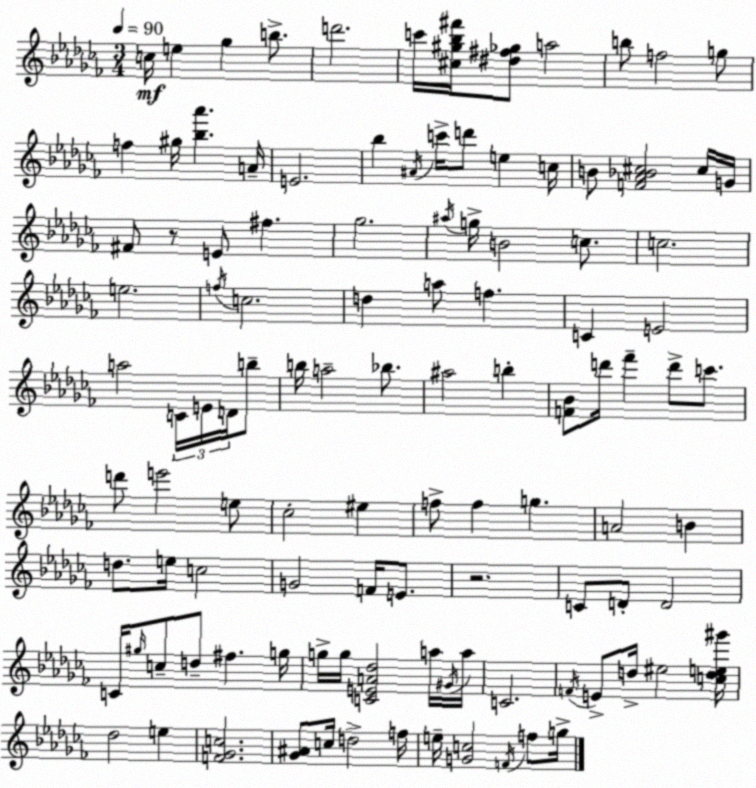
X:1
T:
M:3/4
L:1/8
Q:1/4=90
K:Abm
!mf!=c/2 =e2 g2 !accent!=b3/2 | =d'6 | =c'/2 [^c^gb^f']/2 [^d^f_g] =a4 | =b =f4 =g |
=f2 ^g/2 [ba']3 !tenuto!=A/2 | =E6 | b2 {/^A/2} !accent!=c'/2 =d' =e2 =c/2 | =B [=FA_B^c]4 ^c/2 =G/2 |
^F z =E ^f3 | g6 | {/^a/2} !accent!=g/2 =B4 =c3/2 | =c6 |
=e6 | {/=f/2} =c6 | =d2 =a =f3 | =C2 =E4 |
=a4 (3=C/2 =E/2 =D/2 !tenuto!=b | =b/2 !tenuto!=a4 _b3/2 | ^a4 .=b2 | [=FB] =d'/2 !tenuto!_f'2 !accent!=d' =c'3/2 |
=d' =e'4 =e | .c4 ^e2 | !accent!=f =f2 =g3 | =A4 =B2 |
=d3/2 =e/2 =c4 | =G4 =F/2 =E3/2 | z6 | =C .=D =D4 |
=C/2 {^g/2} !tenuto!=c !tenuto!=d ^f3 =g/2 | !accent!=g/2 =g/2 [=C=E=Ad]4 =a/2 {/^G/2} =a/2 | =C6 | {/=F/2} !accent!=E !accent!=d/2 ^e4 [=c=d=e^g']/2 |
d4 =e2 | [=FG=c]6 | [G^A] =c/2 !accent!=d4 =f/2 | !tenuto!=e/2 [=G=c]4 {/=F/2} =f !accent!=g/2 |]